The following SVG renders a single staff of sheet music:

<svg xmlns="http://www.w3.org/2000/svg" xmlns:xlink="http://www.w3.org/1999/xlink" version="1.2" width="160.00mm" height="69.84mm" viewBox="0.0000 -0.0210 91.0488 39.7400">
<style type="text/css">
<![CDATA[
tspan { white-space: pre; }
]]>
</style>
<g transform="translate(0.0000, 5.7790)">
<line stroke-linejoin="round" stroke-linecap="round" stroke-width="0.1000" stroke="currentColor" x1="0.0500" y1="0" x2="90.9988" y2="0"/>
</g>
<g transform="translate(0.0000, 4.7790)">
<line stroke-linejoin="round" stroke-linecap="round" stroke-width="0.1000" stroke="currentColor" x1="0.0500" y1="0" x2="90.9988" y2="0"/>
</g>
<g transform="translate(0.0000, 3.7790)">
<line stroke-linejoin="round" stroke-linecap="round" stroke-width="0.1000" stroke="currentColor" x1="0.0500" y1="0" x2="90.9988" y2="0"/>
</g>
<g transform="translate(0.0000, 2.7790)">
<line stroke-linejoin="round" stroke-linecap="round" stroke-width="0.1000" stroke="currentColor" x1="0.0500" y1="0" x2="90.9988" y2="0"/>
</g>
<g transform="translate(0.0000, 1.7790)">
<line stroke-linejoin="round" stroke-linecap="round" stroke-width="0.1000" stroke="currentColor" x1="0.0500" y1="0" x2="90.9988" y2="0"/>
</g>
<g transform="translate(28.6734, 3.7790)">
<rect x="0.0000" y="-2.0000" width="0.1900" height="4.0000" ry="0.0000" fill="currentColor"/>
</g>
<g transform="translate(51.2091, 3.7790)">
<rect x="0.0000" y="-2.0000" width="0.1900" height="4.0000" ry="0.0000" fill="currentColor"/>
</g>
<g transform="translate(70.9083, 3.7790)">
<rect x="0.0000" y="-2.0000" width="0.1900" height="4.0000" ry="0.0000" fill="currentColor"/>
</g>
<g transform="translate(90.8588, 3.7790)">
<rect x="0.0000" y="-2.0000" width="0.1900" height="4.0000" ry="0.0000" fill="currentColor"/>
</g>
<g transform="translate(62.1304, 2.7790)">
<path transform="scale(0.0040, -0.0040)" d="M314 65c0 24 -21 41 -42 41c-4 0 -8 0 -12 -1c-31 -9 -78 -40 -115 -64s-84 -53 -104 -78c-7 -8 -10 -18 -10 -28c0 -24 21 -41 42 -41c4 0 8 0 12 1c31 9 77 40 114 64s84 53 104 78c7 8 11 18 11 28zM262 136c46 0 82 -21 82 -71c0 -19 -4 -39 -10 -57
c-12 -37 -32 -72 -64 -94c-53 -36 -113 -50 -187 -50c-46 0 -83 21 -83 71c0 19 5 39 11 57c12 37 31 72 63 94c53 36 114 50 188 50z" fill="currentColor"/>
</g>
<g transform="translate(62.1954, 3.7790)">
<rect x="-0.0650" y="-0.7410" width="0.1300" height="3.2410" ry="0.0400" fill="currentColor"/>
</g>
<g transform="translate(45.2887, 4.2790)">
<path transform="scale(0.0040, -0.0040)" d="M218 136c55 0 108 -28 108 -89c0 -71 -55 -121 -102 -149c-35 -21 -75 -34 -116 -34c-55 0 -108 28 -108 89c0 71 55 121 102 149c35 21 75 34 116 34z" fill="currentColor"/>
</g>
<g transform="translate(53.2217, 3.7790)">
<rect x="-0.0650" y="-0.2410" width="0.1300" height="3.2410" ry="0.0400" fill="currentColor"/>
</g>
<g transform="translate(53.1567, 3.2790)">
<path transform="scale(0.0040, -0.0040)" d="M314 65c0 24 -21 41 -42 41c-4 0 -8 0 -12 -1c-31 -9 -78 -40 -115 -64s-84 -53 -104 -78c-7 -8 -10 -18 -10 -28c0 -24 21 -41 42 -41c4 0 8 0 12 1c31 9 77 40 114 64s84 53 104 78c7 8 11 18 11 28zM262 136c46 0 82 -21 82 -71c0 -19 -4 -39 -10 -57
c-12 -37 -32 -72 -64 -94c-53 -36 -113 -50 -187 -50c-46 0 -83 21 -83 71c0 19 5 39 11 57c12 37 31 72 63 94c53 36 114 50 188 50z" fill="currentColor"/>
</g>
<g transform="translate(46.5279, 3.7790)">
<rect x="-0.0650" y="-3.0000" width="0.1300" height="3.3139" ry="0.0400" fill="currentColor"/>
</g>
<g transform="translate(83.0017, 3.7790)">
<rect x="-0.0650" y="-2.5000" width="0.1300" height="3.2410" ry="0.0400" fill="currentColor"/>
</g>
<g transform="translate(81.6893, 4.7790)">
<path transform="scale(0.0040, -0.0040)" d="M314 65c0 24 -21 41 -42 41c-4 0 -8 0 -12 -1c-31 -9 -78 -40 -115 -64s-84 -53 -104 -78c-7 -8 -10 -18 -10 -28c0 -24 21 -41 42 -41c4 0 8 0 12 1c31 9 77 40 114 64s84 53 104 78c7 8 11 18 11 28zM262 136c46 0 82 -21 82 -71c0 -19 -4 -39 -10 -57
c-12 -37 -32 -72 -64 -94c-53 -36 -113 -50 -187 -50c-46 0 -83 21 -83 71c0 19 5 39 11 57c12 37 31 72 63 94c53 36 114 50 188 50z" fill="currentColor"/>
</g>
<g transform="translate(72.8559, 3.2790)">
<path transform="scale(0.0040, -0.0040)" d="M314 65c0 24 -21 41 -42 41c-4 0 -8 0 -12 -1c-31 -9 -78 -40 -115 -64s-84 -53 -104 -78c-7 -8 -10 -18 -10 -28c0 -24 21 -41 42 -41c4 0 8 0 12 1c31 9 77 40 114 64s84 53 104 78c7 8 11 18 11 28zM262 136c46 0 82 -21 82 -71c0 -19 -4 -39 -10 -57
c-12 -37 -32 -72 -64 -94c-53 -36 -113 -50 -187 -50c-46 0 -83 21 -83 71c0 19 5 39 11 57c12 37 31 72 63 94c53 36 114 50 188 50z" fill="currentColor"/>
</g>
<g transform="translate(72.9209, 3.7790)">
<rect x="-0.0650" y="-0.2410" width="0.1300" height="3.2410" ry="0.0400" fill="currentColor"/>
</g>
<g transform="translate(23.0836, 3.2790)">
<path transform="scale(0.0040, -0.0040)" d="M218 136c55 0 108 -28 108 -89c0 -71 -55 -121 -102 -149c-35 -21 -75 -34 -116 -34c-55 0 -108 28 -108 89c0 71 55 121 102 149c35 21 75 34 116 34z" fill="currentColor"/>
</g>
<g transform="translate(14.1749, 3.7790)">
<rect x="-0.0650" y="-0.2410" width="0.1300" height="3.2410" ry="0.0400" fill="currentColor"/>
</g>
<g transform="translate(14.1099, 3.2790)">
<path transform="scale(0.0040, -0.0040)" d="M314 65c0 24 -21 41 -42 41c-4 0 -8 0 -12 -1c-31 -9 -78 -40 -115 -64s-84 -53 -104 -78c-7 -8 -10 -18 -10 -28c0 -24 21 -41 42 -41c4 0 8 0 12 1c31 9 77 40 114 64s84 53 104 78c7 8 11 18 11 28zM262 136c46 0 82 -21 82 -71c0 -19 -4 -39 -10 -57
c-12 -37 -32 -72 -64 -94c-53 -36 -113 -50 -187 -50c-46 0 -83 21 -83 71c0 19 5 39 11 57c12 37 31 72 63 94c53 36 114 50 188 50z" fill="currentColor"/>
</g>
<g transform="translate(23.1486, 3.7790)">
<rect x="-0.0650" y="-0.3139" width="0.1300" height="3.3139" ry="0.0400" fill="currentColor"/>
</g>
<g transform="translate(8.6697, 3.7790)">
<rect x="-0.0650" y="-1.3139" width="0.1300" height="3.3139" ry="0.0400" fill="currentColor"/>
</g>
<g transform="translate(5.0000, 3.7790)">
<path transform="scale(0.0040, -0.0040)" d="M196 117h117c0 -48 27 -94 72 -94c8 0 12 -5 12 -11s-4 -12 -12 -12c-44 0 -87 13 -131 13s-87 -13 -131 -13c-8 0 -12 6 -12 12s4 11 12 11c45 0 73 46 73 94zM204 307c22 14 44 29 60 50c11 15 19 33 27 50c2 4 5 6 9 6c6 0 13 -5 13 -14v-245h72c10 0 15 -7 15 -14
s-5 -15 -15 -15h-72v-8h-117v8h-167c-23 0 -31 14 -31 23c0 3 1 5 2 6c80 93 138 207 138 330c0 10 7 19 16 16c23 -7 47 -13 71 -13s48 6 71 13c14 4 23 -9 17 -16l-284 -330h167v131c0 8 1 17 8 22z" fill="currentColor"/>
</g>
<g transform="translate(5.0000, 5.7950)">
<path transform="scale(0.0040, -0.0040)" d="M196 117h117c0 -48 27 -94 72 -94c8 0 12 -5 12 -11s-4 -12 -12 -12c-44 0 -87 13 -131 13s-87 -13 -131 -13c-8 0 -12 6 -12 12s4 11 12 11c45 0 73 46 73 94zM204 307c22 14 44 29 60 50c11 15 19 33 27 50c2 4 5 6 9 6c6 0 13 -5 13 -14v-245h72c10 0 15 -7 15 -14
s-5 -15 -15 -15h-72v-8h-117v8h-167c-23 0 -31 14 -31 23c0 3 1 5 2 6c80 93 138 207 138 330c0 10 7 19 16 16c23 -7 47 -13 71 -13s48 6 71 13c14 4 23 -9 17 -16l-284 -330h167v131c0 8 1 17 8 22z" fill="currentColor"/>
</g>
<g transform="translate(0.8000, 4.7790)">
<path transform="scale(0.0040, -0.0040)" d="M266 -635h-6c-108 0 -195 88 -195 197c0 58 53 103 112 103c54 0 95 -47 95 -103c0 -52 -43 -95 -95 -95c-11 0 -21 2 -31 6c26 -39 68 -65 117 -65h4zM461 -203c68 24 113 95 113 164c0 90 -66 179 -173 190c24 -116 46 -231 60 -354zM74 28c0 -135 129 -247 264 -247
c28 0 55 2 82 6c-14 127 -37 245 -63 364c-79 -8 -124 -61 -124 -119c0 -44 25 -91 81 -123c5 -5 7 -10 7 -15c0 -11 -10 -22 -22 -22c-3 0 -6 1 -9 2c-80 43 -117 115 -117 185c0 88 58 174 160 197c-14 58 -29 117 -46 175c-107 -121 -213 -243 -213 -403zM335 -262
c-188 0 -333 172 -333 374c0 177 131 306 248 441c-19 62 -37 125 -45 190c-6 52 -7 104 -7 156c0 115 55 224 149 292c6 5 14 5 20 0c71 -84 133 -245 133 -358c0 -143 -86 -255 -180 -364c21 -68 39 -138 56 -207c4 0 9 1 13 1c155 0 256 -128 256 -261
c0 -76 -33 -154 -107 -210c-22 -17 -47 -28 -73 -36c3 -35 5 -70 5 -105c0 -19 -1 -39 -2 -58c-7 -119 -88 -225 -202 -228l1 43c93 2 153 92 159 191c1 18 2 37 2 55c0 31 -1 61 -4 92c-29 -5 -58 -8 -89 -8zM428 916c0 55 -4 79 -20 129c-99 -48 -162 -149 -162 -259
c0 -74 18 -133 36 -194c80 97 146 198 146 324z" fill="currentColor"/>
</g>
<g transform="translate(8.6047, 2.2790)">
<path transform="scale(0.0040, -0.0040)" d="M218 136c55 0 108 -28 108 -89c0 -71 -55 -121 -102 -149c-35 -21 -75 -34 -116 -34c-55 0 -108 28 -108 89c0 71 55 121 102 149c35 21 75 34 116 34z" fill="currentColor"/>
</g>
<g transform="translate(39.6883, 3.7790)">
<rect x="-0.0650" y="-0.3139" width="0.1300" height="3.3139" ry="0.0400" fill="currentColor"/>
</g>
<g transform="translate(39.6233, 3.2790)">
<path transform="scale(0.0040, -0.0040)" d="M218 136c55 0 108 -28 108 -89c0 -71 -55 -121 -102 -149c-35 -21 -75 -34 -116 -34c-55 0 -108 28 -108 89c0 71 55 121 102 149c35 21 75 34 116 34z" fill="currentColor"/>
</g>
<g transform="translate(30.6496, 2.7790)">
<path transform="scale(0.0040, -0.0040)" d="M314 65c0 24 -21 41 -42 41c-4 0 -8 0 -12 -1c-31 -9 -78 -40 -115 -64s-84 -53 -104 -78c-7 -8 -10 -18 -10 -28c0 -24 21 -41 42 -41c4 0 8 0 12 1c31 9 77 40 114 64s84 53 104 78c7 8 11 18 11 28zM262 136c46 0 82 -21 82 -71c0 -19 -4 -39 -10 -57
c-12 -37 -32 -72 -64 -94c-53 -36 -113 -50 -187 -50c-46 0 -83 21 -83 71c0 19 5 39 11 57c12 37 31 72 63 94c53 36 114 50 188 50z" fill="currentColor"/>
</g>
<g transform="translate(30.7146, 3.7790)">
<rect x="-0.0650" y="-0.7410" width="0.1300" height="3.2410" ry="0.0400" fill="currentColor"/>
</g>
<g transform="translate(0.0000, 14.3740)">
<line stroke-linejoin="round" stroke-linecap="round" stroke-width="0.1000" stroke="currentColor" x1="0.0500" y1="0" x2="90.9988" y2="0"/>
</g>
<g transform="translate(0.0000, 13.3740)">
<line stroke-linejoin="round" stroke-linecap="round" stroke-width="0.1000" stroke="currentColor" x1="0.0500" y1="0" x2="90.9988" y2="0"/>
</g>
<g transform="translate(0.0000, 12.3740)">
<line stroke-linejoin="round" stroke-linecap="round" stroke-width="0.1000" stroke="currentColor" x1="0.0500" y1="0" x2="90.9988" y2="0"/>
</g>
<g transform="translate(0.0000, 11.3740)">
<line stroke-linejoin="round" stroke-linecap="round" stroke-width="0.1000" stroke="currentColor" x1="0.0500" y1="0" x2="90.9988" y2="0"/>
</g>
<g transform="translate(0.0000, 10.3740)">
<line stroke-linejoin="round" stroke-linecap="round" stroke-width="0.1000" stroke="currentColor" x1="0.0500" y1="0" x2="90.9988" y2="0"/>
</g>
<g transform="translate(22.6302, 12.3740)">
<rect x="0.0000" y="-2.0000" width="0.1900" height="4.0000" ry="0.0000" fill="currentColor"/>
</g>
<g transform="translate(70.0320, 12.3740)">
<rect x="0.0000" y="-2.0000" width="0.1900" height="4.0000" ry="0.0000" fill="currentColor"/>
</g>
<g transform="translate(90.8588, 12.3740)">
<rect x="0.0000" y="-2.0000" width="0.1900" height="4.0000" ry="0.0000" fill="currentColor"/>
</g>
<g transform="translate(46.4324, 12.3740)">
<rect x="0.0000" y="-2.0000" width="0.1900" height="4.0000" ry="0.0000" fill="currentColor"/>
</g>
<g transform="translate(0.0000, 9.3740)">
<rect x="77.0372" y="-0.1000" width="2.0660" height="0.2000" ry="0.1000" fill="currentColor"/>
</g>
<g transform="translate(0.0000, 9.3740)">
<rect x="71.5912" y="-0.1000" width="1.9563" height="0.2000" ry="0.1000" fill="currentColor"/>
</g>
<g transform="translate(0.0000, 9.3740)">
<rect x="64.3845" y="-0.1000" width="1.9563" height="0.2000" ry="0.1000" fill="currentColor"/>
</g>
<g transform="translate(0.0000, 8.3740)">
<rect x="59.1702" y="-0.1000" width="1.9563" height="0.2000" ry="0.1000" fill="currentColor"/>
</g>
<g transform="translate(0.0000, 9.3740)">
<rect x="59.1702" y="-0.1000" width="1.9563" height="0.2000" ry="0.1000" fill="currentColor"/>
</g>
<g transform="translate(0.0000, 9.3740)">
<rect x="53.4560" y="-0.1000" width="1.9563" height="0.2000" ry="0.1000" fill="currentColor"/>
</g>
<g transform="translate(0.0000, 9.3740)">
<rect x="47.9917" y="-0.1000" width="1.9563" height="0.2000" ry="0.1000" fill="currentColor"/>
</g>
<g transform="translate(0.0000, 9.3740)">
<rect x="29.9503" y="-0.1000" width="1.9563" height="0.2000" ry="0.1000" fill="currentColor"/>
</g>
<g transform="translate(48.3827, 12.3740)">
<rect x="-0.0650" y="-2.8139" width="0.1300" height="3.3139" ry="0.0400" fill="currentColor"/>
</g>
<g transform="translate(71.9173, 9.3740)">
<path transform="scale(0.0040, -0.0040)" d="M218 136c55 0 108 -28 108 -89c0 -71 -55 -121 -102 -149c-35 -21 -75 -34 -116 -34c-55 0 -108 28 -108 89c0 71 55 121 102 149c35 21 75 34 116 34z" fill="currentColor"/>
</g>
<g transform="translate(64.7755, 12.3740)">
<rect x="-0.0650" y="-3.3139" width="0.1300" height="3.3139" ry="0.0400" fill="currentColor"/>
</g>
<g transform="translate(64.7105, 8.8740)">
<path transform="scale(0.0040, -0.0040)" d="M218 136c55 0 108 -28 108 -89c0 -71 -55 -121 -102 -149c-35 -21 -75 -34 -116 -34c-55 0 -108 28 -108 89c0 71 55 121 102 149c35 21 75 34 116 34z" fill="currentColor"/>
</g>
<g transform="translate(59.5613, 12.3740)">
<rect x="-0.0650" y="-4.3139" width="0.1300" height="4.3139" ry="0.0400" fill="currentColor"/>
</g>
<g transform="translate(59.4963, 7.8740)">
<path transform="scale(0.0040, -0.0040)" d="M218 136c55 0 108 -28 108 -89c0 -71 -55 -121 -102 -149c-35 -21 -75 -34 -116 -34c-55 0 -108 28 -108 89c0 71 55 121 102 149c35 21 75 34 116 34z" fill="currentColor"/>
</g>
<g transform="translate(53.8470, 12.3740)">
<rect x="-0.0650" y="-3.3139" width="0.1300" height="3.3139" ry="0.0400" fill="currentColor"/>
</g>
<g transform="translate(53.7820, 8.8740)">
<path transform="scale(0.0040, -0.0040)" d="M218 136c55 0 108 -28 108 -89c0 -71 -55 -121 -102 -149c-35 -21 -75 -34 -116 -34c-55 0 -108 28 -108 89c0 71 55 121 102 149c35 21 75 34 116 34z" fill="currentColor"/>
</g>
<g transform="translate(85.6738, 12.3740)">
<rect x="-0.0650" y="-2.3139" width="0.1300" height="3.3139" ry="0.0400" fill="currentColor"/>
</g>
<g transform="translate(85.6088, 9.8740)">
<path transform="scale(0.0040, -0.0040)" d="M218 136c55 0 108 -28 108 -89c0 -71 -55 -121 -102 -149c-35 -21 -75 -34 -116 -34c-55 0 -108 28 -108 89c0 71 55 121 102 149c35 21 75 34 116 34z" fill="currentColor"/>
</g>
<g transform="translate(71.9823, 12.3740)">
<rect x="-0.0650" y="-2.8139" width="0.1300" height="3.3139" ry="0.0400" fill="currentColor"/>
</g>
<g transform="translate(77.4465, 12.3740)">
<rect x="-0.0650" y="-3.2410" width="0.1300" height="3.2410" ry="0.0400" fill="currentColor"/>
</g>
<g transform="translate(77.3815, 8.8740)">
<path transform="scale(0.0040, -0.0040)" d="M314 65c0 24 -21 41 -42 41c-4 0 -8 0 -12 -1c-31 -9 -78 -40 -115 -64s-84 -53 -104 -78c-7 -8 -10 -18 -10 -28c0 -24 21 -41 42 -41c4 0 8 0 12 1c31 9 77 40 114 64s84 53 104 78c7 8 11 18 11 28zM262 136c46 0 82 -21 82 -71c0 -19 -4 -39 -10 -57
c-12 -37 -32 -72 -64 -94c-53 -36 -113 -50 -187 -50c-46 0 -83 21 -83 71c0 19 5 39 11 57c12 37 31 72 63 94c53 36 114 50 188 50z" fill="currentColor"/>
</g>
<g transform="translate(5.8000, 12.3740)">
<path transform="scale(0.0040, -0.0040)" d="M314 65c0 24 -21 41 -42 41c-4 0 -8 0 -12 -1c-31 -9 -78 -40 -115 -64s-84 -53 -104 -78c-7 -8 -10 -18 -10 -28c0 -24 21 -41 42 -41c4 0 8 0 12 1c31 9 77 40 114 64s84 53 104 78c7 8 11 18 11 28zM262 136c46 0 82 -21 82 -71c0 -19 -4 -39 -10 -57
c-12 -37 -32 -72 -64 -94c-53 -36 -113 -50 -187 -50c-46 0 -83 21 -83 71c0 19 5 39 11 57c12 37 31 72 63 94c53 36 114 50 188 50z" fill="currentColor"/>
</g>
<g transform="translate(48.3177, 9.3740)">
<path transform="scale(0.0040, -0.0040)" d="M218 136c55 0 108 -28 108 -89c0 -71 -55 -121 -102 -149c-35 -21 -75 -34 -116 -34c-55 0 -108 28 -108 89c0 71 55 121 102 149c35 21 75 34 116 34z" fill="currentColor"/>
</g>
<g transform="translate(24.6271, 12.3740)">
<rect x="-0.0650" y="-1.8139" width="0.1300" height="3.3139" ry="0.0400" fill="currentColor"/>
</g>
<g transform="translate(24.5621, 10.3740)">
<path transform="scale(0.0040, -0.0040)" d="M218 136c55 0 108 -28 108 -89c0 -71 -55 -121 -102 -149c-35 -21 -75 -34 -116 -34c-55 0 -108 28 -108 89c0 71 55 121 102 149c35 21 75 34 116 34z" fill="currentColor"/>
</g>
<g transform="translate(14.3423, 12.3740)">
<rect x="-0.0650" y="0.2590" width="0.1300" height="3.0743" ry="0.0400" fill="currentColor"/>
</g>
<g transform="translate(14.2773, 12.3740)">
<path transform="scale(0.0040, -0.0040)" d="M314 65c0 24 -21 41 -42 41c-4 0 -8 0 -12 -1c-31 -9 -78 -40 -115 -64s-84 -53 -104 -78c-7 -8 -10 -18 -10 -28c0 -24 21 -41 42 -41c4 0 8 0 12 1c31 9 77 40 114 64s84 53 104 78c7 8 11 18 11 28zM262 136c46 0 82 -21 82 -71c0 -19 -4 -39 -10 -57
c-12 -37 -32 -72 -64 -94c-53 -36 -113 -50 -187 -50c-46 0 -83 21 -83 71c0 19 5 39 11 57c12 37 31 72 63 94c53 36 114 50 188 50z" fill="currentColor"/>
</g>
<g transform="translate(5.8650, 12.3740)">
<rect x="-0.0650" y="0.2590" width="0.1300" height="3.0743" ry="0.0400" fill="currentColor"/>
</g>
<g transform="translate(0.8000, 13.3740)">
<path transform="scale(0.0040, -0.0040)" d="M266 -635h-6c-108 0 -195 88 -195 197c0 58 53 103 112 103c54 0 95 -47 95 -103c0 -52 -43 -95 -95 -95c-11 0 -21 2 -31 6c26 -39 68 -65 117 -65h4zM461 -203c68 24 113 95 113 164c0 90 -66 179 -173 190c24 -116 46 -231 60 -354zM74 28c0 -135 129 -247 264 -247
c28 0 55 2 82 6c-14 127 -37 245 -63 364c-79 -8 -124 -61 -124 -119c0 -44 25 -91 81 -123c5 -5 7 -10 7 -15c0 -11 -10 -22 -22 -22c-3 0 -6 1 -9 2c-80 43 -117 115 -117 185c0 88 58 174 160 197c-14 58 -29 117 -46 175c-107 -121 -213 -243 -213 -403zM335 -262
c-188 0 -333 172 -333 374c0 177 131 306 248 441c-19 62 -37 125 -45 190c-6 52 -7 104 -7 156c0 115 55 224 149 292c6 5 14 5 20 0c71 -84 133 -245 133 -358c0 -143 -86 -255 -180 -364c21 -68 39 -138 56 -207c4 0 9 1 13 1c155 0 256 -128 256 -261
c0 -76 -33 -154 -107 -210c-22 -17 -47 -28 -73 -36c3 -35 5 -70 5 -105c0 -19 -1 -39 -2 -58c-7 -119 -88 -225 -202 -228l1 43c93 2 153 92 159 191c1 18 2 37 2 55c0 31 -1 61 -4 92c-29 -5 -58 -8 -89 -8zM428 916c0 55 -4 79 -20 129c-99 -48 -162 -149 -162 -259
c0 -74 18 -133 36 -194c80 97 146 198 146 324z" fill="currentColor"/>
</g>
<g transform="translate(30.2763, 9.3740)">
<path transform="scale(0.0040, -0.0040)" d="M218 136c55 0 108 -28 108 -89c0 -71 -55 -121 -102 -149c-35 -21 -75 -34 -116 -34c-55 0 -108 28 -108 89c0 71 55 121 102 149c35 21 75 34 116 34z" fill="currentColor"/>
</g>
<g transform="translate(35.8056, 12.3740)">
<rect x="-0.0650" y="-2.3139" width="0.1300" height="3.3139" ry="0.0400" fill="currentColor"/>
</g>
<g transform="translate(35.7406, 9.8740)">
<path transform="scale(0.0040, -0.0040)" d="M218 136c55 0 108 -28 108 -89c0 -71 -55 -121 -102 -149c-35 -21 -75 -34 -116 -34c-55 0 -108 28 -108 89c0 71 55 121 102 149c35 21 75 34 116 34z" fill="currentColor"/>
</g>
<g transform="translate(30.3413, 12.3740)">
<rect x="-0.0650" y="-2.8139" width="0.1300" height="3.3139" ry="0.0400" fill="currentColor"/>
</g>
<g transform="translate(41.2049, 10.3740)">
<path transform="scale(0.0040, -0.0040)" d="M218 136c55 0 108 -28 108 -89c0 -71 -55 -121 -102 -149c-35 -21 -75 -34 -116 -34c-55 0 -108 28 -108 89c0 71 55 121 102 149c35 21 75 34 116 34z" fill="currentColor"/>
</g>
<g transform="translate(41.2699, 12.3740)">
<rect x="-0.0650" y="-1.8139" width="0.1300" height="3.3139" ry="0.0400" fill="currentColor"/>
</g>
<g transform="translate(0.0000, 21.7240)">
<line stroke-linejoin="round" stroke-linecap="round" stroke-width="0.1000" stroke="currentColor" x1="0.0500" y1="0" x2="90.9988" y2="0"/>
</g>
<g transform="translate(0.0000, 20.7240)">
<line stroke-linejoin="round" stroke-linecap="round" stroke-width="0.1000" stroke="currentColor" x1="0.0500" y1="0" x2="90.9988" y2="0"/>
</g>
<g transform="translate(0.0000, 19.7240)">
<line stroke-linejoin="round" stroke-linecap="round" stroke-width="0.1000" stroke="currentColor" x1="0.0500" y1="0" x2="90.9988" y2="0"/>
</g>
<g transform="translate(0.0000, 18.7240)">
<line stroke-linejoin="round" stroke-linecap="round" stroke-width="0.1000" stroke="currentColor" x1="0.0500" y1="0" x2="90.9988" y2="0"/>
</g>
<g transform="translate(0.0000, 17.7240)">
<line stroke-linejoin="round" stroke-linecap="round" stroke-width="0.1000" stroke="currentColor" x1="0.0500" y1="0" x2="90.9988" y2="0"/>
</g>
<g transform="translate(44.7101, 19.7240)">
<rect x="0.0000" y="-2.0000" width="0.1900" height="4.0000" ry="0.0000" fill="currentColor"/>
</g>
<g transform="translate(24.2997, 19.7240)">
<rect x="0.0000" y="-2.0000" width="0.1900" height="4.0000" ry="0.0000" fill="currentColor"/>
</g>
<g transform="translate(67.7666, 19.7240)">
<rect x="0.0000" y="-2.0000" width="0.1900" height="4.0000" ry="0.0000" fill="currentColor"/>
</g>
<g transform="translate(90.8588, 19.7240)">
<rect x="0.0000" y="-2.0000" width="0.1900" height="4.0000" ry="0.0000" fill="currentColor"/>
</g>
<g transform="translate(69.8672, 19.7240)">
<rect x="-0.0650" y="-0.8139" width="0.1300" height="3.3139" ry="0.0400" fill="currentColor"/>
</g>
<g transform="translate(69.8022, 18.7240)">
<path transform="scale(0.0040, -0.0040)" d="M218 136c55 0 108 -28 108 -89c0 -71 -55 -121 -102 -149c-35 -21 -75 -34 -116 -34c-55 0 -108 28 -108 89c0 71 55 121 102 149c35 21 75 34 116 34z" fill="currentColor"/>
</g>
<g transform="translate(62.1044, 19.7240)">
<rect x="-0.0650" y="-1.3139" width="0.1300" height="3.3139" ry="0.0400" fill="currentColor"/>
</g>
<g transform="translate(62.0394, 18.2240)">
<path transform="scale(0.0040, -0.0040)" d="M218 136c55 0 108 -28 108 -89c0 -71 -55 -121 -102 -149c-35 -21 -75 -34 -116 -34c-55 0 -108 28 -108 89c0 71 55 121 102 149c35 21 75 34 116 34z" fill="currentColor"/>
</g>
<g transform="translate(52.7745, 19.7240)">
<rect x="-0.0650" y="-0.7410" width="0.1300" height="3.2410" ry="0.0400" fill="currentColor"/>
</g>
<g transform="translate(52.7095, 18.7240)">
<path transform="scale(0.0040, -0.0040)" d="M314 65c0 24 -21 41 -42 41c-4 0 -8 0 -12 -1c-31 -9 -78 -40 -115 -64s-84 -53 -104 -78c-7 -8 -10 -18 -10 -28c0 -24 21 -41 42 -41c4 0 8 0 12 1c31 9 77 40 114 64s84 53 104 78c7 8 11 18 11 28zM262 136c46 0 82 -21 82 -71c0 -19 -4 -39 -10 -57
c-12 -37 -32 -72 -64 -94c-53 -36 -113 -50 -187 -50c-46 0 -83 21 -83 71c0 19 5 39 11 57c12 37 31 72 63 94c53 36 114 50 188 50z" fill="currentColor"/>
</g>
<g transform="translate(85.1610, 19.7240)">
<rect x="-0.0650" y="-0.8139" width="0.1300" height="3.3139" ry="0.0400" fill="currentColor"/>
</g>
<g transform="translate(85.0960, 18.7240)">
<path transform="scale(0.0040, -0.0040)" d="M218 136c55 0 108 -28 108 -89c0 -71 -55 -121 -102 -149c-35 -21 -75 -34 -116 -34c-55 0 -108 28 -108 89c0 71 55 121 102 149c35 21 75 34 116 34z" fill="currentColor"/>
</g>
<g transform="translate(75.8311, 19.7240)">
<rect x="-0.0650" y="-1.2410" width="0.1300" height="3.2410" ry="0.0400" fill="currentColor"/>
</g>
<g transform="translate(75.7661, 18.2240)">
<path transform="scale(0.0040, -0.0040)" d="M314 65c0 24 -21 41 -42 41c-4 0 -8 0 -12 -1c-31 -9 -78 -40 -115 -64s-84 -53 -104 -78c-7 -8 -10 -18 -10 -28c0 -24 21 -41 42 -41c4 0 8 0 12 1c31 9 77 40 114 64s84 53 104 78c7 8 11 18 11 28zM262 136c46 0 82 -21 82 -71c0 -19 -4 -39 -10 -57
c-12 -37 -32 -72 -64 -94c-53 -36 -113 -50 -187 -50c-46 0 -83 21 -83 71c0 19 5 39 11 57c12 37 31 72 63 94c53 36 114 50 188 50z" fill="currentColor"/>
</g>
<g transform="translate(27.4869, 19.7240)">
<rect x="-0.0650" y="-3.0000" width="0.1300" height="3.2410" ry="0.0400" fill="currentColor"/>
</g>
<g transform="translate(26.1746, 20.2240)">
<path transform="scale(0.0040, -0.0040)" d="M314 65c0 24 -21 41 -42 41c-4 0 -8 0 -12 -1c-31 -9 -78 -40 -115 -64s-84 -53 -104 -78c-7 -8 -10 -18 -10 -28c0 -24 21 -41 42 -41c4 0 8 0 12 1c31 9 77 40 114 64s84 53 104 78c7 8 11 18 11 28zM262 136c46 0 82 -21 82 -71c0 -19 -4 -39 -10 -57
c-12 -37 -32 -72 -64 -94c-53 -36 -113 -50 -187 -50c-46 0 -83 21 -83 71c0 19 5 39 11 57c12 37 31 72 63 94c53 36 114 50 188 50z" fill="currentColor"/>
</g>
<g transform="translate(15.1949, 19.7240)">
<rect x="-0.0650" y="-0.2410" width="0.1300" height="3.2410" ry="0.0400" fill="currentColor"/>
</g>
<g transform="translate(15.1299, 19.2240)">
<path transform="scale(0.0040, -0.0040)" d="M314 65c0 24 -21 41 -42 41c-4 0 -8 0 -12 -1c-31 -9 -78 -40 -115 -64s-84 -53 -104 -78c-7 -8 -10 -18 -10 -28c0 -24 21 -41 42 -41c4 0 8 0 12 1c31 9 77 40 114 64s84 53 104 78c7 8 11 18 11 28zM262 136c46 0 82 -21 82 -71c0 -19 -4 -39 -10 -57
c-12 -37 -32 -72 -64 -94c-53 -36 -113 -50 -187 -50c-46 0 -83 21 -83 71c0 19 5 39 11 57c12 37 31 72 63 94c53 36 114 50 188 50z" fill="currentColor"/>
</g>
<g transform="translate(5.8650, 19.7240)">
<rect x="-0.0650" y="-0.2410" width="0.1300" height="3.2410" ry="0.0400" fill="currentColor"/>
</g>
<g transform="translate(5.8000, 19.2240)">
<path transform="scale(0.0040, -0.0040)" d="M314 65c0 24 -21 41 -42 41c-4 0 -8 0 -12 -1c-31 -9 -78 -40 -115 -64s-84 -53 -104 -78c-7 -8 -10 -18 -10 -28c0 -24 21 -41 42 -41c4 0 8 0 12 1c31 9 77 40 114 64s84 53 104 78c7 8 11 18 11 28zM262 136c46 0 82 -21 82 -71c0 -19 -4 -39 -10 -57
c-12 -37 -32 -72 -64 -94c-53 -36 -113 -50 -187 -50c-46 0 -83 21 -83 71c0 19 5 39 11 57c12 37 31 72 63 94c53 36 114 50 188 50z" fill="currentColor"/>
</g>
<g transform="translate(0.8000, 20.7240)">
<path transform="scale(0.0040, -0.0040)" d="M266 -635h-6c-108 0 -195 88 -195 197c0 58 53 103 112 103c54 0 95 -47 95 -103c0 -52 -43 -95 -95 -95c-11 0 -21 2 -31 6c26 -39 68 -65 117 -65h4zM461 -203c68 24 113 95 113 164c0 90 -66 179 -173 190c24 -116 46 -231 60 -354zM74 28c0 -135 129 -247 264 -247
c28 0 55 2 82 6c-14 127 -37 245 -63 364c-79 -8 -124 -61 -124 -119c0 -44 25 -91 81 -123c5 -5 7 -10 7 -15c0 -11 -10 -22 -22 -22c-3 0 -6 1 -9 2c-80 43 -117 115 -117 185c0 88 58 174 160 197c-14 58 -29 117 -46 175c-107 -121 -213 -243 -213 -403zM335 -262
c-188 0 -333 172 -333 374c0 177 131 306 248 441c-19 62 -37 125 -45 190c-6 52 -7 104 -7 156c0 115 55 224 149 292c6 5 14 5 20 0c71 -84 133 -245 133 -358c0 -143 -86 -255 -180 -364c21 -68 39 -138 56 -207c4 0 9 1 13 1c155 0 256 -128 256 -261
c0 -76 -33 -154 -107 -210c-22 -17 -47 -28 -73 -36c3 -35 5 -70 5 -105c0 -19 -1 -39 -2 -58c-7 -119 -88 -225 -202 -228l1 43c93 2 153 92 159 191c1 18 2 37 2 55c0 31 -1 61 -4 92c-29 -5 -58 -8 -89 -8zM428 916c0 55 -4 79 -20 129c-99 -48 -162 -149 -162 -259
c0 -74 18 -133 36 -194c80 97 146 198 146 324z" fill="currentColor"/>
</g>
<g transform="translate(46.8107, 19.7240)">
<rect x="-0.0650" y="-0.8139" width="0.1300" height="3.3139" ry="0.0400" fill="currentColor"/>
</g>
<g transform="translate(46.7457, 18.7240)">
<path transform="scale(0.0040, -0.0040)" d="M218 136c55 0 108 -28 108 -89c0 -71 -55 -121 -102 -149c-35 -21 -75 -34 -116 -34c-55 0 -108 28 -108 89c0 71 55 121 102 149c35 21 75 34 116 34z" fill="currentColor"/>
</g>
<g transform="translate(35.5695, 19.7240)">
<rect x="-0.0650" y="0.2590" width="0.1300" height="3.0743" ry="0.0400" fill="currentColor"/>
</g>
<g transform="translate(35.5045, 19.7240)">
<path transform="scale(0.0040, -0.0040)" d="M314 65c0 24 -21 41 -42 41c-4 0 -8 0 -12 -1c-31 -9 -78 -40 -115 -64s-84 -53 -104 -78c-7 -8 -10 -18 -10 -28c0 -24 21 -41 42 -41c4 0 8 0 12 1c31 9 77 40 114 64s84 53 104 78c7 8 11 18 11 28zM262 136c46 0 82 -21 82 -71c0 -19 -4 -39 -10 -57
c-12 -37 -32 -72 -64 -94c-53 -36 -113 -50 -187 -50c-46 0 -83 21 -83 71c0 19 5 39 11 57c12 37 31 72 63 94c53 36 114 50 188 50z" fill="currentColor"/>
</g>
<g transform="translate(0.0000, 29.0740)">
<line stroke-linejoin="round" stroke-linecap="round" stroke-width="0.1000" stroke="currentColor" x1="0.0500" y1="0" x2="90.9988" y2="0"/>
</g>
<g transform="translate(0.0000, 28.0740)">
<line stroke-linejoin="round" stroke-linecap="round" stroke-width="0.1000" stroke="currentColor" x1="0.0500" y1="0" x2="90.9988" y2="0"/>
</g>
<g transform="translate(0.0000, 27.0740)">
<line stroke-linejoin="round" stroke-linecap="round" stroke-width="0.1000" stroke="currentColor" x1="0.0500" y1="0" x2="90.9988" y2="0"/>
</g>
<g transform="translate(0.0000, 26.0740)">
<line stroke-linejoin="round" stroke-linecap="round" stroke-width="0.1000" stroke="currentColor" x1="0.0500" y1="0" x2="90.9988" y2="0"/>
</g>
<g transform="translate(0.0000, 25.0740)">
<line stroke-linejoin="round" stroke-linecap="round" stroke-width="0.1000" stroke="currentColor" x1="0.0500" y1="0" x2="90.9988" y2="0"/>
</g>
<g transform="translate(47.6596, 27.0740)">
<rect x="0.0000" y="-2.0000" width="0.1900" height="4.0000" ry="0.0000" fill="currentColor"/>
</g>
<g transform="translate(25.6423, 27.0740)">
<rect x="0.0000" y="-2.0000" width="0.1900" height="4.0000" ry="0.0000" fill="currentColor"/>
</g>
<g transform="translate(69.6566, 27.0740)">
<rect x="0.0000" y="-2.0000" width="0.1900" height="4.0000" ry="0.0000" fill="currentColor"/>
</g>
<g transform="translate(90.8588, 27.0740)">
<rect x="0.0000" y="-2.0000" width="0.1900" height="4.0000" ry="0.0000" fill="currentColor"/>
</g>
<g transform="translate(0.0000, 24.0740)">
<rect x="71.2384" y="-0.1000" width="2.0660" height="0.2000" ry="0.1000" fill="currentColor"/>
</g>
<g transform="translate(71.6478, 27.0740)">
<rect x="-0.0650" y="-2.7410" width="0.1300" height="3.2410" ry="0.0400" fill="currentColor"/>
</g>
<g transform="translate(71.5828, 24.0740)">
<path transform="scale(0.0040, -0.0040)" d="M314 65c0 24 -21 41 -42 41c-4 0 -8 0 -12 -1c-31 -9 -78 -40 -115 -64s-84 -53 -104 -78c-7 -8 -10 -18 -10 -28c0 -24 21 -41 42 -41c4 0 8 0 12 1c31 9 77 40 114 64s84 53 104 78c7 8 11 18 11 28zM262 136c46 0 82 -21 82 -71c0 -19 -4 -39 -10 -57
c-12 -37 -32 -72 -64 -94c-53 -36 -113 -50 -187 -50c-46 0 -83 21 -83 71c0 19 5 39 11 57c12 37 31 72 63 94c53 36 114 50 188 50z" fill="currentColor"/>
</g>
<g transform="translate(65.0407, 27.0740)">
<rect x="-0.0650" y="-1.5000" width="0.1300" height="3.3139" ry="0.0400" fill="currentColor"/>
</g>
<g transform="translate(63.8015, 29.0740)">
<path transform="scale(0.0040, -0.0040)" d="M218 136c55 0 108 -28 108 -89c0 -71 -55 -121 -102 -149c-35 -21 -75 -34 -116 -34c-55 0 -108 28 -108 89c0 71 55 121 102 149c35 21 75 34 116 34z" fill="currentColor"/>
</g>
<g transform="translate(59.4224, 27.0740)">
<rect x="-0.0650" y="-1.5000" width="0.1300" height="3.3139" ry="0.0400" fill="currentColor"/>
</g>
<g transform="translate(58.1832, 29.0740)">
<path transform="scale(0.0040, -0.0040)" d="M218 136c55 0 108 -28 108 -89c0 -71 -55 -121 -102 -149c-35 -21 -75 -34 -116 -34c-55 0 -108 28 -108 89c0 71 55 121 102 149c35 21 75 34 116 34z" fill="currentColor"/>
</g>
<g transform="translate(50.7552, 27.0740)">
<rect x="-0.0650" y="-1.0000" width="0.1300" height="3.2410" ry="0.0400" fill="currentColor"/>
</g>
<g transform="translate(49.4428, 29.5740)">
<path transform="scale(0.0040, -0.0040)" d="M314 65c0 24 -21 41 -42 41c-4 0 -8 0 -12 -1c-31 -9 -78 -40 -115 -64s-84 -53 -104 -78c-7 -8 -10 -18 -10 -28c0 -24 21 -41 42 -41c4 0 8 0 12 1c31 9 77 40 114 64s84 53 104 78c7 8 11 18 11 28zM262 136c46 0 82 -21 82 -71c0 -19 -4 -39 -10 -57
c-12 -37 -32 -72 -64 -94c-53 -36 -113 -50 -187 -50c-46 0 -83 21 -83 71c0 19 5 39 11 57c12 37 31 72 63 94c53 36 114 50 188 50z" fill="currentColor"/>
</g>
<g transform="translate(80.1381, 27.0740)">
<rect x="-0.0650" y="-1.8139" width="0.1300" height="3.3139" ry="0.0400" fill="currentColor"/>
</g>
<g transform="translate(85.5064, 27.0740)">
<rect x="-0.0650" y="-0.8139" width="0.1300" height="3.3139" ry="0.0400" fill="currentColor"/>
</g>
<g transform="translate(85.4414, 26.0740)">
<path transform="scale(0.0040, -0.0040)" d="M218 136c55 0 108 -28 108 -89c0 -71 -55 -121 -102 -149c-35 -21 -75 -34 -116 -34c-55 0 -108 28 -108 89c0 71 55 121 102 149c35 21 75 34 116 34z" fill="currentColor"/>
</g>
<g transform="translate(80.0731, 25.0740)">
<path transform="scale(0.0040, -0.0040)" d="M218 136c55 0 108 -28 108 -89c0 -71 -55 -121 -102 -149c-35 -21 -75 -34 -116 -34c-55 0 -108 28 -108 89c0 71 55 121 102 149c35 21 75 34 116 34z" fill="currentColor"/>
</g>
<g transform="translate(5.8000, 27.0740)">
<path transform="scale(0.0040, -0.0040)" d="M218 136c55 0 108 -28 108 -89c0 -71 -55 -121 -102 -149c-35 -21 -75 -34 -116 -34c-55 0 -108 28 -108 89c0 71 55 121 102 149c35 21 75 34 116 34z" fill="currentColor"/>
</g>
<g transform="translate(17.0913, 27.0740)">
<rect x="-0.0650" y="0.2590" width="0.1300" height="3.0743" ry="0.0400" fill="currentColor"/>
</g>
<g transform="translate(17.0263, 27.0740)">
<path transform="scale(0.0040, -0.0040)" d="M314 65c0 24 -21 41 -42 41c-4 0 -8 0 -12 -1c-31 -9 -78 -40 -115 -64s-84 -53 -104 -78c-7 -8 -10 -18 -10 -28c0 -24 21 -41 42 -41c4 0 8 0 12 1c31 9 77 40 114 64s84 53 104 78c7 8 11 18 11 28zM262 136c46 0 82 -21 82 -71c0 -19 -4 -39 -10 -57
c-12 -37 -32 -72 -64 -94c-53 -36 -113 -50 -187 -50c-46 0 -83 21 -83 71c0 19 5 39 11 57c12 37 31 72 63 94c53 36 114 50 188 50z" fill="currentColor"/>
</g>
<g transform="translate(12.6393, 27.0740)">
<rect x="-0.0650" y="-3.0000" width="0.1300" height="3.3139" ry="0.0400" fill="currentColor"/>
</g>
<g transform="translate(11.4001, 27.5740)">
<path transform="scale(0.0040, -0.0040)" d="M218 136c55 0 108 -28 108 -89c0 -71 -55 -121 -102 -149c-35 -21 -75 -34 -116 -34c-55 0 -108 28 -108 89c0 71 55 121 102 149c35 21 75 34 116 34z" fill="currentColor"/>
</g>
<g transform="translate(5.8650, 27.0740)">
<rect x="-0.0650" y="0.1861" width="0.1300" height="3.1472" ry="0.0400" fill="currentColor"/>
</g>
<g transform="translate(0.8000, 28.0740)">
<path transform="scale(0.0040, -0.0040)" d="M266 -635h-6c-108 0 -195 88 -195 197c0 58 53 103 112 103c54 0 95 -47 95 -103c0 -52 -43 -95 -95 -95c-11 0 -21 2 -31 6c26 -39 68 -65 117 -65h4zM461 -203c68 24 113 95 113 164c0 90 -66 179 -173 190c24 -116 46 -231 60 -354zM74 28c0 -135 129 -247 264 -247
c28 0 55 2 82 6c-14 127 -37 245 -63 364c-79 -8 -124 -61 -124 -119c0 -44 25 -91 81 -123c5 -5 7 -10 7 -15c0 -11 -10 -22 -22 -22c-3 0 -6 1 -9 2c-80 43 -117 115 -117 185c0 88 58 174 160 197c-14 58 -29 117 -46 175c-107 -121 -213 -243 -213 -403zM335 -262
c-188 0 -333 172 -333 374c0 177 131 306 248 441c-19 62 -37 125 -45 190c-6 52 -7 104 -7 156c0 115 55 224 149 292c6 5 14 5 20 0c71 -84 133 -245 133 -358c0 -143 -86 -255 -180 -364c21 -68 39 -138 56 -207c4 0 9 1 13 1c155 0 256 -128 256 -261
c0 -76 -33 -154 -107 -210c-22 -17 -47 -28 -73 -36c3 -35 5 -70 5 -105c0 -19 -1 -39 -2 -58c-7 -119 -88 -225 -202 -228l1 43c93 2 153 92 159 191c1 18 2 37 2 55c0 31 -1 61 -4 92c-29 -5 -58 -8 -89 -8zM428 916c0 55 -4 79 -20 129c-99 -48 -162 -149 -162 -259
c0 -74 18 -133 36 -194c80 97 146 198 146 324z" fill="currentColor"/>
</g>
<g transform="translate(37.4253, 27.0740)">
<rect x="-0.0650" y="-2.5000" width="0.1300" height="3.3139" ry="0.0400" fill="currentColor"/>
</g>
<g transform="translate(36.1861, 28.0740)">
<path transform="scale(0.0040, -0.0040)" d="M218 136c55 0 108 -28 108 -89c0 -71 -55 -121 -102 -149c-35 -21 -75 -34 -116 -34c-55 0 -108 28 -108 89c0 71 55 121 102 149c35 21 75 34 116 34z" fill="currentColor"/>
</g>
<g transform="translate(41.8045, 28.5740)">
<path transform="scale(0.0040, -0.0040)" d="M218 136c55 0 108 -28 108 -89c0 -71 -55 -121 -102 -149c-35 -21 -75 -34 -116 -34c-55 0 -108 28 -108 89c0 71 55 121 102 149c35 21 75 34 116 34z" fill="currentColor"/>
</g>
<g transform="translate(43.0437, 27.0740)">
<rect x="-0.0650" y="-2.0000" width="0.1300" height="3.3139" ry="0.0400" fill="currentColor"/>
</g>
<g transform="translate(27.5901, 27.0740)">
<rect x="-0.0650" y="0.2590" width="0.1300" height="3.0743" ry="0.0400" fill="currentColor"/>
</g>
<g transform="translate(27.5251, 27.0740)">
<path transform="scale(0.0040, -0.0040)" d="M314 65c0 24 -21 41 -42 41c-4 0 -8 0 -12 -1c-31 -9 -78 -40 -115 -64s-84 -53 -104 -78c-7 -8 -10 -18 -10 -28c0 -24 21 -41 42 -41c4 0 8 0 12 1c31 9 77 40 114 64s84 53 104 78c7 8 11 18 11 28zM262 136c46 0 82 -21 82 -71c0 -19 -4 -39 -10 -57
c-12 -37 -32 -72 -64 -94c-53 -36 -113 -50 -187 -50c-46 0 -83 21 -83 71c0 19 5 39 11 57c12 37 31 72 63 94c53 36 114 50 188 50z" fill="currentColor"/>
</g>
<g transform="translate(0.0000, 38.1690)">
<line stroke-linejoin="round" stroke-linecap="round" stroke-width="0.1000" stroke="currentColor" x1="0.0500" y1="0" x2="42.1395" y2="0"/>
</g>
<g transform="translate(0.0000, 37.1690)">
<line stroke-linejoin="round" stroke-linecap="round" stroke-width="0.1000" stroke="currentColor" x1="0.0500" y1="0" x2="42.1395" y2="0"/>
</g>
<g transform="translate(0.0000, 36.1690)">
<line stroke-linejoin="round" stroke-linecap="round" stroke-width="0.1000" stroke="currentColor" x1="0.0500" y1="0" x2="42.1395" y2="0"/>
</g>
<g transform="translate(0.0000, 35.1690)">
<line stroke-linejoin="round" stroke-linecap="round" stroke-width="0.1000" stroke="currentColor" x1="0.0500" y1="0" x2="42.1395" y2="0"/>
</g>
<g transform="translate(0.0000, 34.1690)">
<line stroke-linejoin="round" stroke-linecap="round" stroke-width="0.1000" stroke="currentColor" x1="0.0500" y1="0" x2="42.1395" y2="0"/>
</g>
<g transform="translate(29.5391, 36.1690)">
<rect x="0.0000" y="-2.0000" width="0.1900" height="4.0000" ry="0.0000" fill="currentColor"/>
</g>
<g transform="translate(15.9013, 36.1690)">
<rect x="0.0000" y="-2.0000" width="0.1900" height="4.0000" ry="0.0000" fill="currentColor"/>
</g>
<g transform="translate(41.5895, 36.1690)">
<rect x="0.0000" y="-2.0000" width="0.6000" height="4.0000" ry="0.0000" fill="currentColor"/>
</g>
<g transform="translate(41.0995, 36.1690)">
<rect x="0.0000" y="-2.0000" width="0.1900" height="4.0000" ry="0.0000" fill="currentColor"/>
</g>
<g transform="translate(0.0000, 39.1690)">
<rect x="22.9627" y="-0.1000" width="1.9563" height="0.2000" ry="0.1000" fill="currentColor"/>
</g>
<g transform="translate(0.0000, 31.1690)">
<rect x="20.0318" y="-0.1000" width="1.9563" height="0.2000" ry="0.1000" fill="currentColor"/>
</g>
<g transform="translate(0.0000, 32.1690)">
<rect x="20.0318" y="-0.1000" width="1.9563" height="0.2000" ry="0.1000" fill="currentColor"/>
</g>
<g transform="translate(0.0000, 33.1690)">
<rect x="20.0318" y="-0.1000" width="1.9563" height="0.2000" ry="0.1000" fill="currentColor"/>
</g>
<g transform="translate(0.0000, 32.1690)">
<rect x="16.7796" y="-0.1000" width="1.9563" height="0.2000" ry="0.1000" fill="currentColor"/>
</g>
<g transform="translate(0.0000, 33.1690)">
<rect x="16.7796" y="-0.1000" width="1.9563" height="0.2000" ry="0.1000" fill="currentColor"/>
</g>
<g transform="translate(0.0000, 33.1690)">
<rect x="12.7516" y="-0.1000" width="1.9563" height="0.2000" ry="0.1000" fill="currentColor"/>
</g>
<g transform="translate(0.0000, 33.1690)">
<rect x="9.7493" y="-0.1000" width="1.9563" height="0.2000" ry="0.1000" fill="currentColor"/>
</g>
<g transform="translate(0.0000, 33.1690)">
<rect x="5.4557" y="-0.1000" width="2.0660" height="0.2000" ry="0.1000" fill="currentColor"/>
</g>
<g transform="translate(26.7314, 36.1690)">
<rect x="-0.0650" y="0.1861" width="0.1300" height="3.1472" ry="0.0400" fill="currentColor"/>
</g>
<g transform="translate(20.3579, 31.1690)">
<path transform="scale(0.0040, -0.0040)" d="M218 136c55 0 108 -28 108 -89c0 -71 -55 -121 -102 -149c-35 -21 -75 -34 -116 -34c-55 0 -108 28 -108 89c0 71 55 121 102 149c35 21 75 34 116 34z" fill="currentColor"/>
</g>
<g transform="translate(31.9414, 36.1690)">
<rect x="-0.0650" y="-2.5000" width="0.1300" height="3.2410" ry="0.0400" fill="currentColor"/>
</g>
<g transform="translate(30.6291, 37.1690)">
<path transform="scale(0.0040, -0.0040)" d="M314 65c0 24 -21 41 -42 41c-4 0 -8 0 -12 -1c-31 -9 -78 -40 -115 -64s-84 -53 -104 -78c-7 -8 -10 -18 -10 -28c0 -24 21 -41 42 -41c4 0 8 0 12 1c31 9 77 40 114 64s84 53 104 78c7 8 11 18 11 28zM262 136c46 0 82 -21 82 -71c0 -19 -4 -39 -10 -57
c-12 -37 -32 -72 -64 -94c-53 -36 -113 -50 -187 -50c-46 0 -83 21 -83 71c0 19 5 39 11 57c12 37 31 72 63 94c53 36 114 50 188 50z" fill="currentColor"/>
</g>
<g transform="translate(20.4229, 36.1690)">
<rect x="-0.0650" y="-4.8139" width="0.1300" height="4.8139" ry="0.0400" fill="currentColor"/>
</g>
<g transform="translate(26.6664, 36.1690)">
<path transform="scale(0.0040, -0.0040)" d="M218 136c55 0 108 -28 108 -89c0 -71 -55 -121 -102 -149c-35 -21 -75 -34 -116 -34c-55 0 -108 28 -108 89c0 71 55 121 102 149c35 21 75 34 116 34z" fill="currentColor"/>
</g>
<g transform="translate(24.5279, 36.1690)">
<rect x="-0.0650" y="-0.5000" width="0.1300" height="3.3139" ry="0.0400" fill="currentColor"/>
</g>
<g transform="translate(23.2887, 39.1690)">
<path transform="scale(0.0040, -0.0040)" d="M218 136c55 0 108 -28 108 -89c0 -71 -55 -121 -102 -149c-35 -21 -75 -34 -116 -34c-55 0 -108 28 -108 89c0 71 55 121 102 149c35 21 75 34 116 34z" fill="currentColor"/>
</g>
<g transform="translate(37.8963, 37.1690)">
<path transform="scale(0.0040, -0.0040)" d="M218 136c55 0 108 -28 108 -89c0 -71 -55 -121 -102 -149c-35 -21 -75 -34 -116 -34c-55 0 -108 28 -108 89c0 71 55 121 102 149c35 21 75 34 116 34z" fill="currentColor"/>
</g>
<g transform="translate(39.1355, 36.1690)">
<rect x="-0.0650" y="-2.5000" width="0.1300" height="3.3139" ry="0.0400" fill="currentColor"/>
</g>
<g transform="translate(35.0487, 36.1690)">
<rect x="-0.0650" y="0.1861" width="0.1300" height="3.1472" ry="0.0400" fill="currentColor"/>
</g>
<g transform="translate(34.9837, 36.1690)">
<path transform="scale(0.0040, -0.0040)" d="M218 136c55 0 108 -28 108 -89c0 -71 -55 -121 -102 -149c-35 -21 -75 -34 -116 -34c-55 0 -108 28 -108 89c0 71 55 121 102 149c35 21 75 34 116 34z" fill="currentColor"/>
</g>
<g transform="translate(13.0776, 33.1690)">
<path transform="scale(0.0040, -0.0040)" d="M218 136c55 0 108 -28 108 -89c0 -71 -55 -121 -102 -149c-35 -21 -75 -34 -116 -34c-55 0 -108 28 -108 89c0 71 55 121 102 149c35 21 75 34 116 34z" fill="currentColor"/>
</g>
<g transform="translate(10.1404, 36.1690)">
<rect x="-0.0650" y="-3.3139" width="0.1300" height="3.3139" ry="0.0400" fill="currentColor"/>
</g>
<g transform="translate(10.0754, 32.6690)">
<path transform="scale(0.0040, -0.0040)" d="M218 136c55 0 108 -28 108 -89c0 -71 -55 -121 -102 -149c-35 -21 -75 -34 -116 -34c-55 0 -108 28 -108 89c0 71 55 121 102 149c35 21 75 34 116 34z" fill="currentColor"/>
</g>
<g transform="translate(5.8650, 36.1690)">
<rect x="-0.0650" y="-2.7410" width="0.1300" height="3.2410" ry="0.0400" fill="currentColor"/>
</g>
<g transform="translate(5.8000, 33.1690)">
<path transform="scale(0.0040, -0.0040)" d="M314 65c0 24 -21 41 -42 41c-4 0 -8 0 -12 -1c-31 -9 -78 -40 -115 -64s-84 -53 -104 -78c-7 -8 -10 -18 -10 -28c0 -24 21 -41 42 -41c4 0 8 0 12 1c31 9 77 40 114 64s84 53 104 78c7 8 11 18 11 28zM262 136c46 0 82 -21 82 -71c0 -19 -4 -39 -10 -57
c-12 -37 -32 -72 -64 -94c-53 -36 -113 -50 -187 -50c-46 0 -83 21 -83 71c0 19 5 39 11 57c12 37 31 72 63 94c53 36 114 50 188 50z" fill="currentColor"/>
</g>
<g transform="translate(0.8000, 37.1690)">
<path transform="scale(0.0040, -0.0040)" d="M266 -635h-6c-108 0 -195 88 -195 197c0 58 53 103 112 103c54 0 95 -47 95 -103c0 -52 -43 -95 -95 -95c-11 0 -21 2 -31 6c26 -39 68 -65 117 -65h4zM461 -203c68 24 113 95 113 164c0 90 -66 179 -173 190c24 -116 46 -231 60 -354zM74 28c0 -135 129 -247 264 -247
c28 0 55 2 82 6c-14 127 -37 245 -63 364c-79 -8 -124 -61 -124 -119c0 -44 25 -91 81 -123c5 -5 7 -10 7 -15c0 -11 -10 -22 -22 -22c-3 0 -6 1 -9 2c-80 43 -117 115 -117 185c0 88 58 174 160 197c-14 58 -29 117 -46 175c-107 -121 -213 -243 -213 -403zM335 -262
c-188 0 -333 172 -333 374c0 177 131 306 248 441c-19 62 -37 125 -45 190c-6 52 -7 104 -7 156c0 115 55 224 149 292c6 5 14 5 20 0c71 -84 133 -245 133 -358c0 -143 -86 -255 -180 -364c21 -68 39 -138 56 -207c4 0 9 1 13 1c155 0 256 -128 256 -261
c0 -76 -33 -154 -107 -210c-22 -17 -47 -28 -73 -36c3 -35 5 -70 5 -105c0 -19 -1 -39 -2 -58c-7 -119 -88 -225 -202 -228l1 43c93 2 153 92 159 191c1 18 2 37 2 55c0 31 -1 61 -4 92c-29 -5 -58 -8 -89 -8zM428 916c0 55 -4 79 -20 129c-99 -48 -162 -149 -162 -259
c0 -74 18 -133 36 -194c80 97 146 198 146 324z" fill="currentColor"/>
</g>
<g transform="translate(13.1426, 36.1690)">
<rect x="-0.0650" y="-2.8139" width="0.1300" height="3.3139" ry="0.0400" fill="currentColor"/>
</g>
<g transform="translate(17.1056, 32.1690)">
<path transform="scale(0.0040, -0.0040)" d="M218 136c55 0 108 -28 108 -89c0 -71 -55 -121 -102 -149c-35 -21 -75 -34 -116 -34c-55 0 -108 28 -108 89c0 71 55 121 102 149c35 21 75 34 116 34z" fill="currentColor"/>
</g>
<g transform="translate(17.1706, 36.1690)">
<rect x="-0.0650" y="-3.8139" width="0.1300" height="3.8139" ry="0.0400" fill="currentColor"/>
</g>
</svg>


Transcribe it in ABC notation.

X:1
T:
M:4/4
L:1/8
K:C
e2 c4 c2 | d4 c2 A2 | c4 d4 | c4 G4 |
B4 B4 | f2 a2 g2 f2 | a2 b2 d'2 b2 | a2 b4 g2 |
c4 c4 | A4 B4 | d2 d4 e2 | d2 e4 d2 |
B2 A2 B4 | B4 G2 F2 | D4 E2 E2 | a4 f2 d2 |
a4 b2 a2 | c'2 e'2 C2 B2 | G4 B2 G2 |]